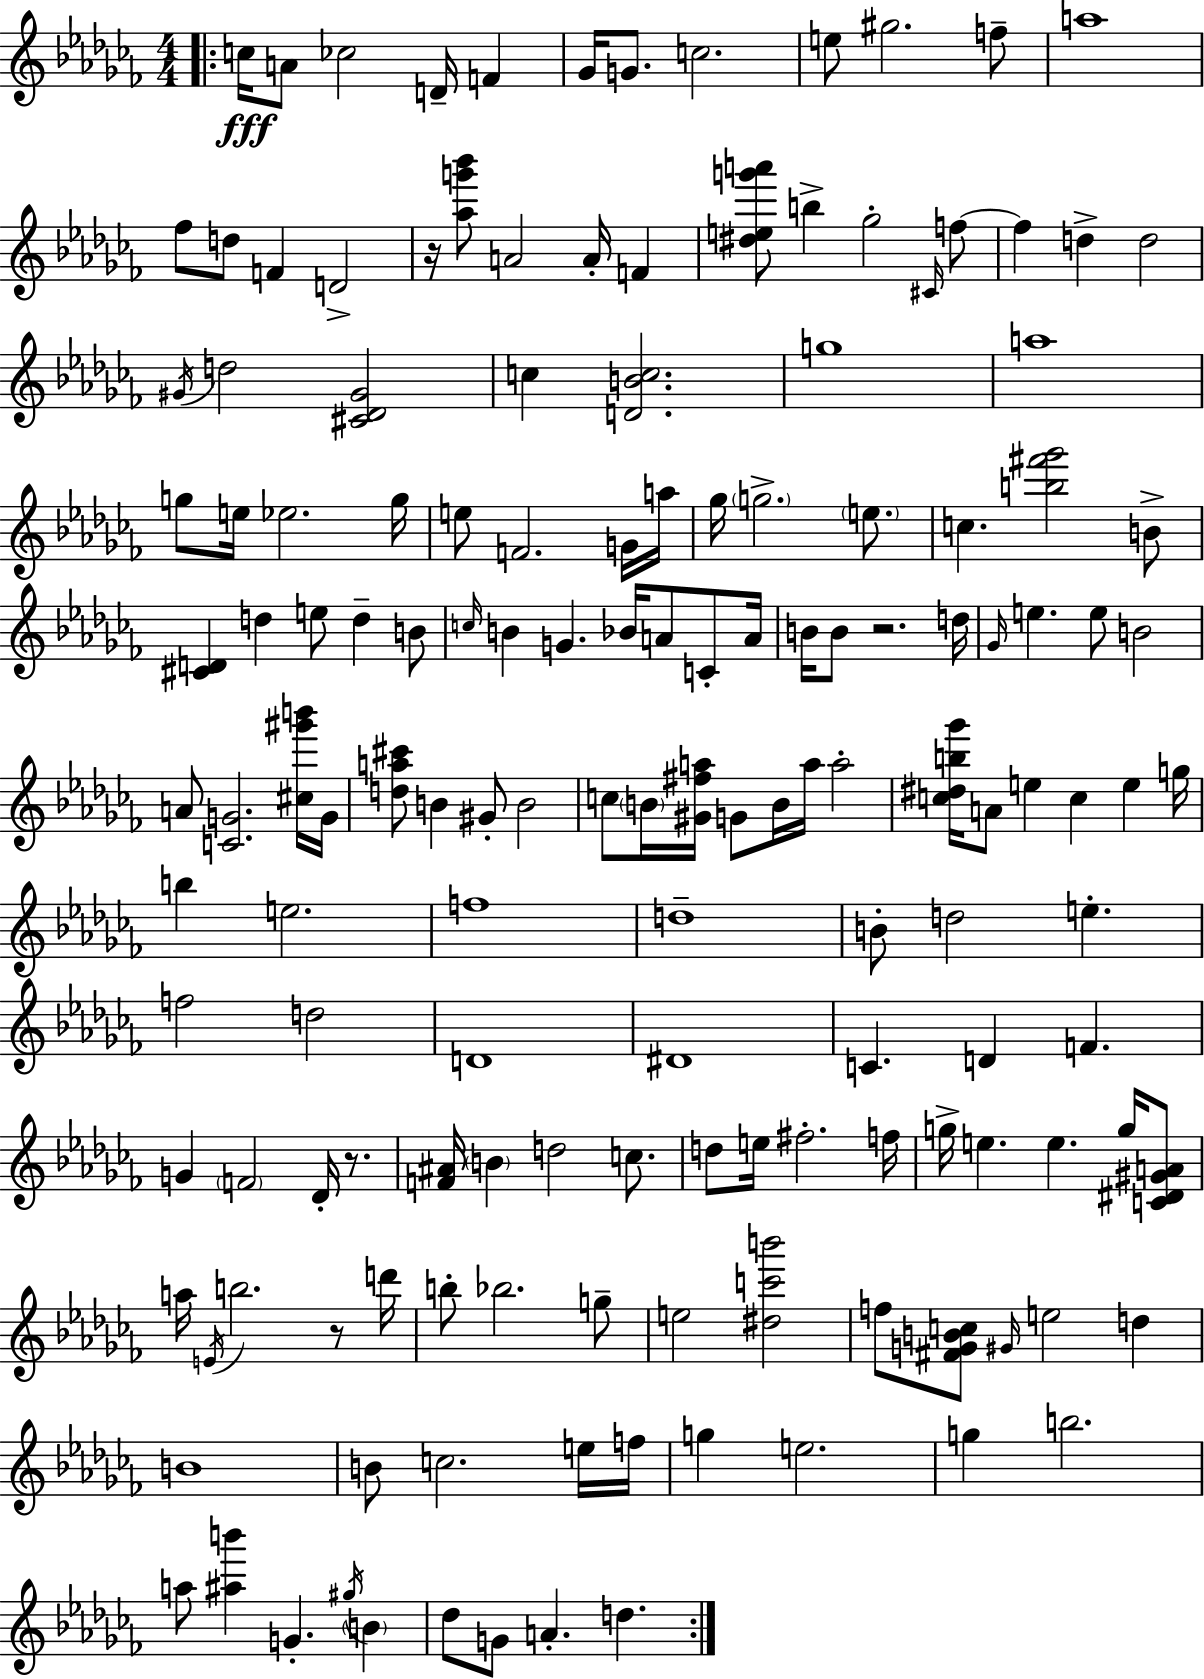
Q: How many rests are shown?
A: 4